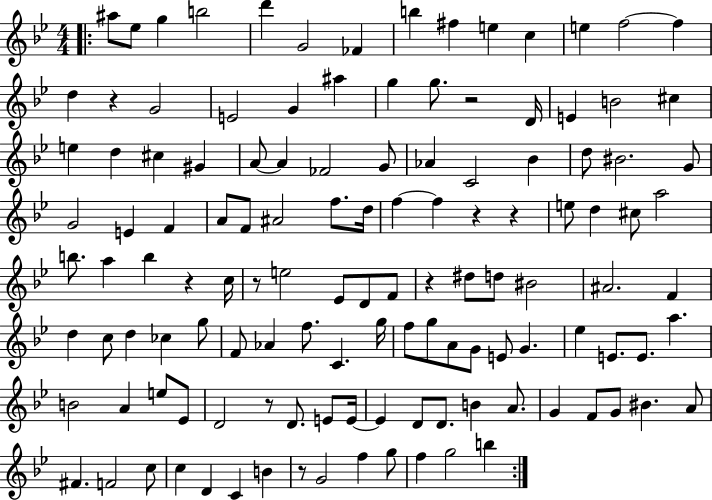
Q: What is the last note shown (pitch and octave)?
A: B5